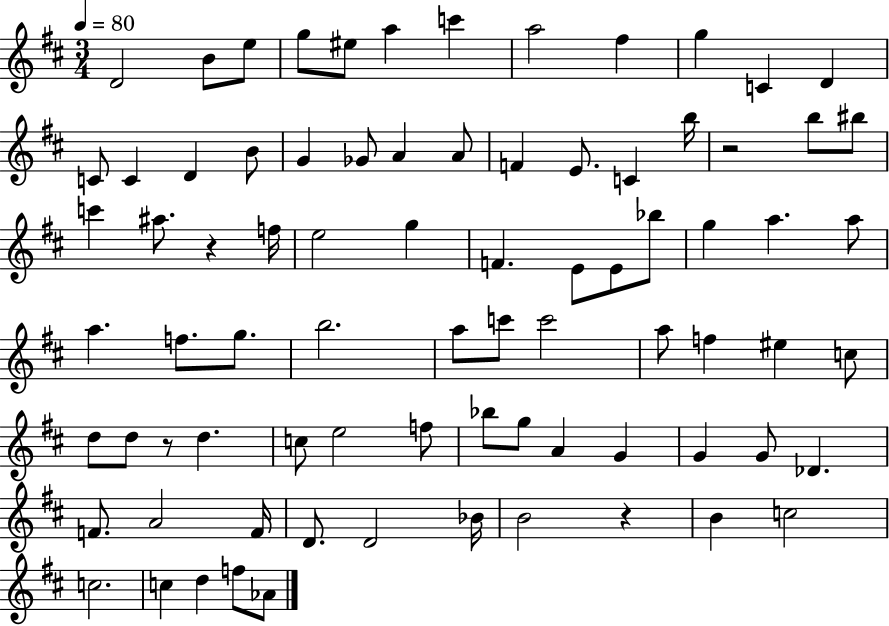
D4/h B4/e E5/e G5/e E#5/e A5/q C6/q A5/h F#5/q G5/q C4/q D4/q C4/e C4/q D4/q B4/e G4/q Gb4/e A4/q A4/e F4/q E4/e. C4/q B5/s R/h B5/e B#5/e C6/q A#5/e. R/q F5/s E5/h G5/q F4/q. E4/e E4/e Bb5/e G5/q A5/q. A5/e A5/q. F5/e. G5/e. B5/h. A5/e C6/e C6/h A5/e F5/q E#5/q C5/e D5/e D5/e R/e D5/q. C5/e E5/h F5/e Bb5/e G5/e A4/q G4/q G4/q G4/e Db4/q. F4/e. A4/h F4/s D4/e. D4/h Bb4/s B4/h R/q B4/q C5/h C5/h. C5/q D5/q F5/e Ab4/e